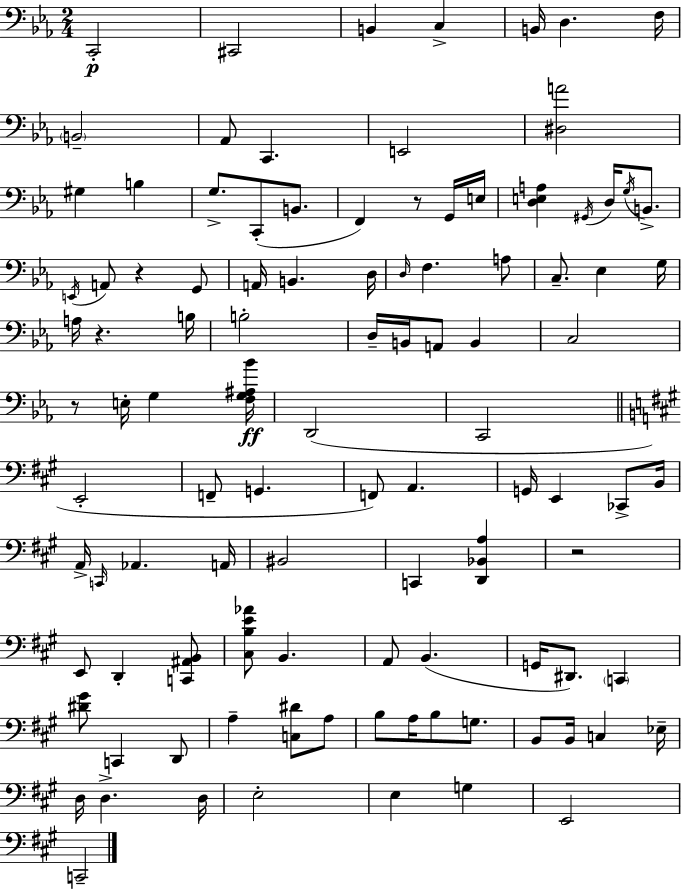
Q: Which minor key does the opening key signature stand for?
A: C minor